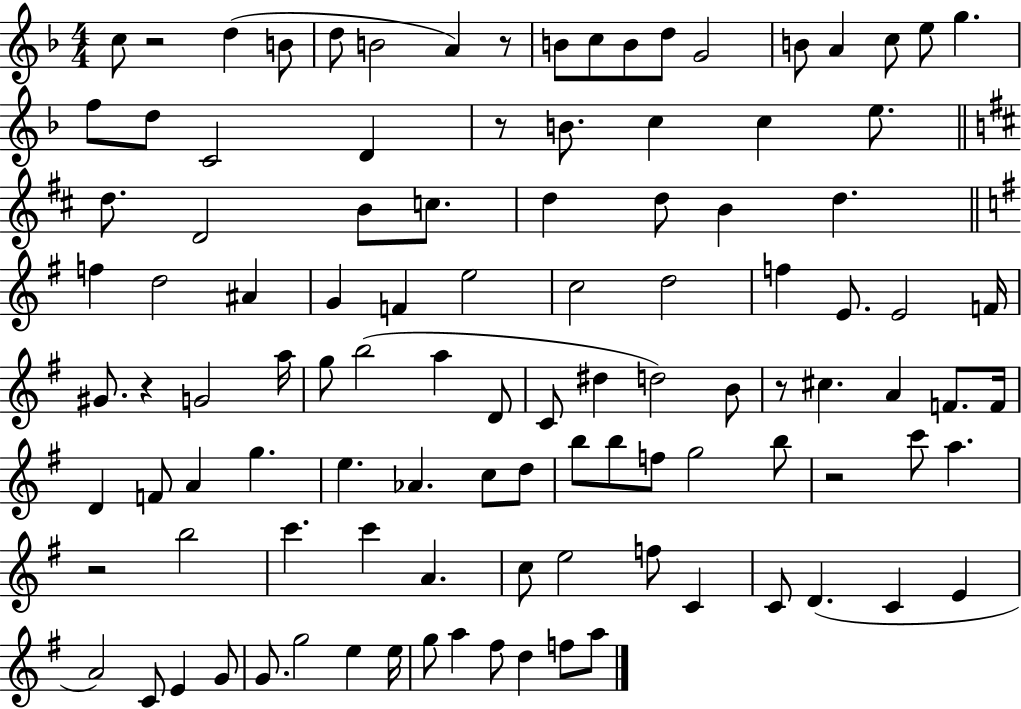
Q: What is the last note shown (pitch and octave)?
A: A5